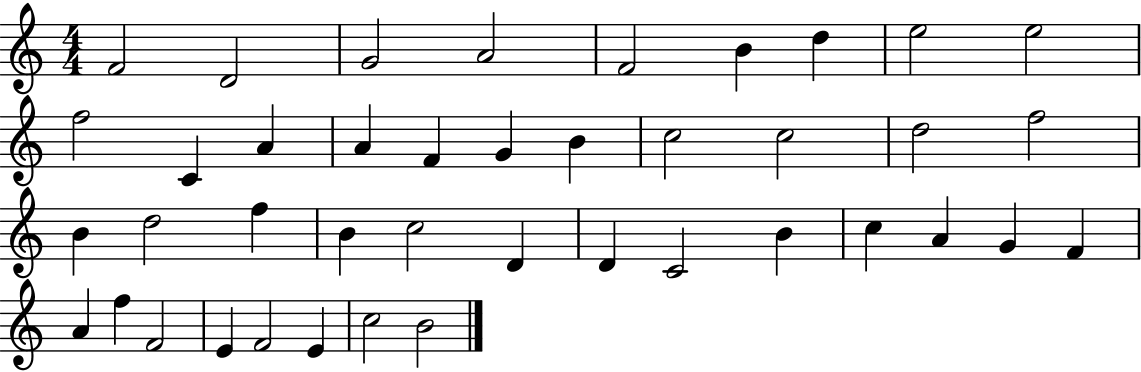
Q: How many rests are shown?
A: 0